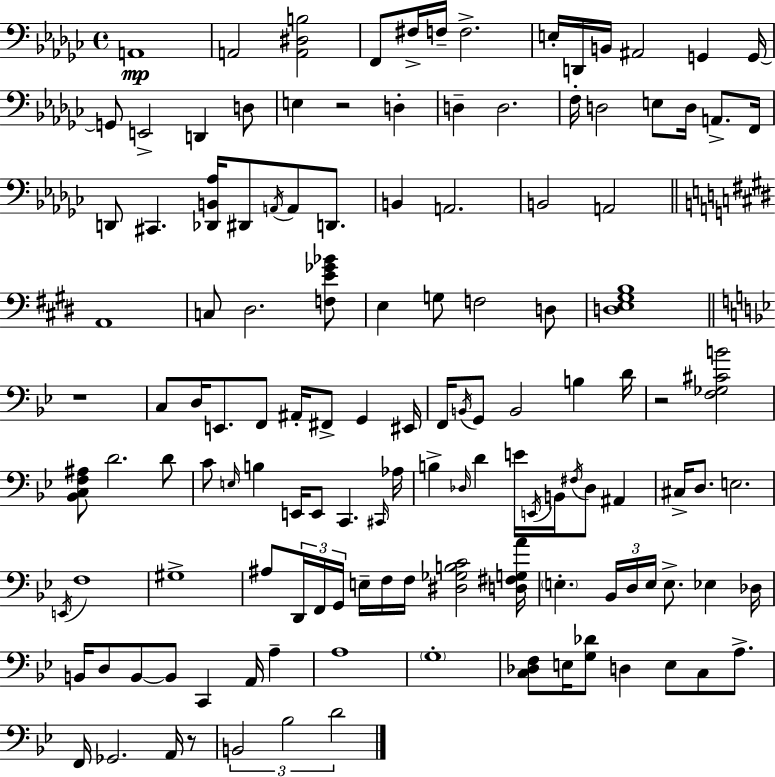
{
  \clef bass
  \time 4/4
  \defaultTimeSignature
  \key ees \minor
  a,1\mp | a,2 <a, dis b>2 | f,8 fis16-> f16-- f2.-> | e16-. d,16 b,16 ais,2 g,4 g,16~ | \break g,8 e,2-> d,4 d8 | e4 r2 d4-. | d4-- d2. | f16-. d2 e8 d16 a,8.-> f,16 | \break d,8 cis,4. <des, b, aes>16 dis,8 \acciaccatura { a,16 } a,8 d,8. | b,4 a,2. | b,2 a,2 | \bar "||" \break \key e \major a,1 | c8 dis2. <f e' ges' bes'>8 | e4 g8 f2 d8 | <d e gis b>1 | \break \bar "||" \break \key bes \major r1 | c8 d16 e,8. f,8 ais,16-. fis,8-> g,4 eis,16 | f,16 \acciaccatura { b,16 } g,8 b,2 b4 d'16 | r2 <f ges cis' b'>2 | \break <bes, c f ais>8 d'2. d'8 | c'8 \grace { e16 } b4 e,16 e,8 c,4. \grace { cis,16 } aes16 | b4-> \grace { des16 } d'4 e'16 \acciaccatura { e,16 } b,16 \acciaccatura { fis16 } des8 ais,4 | cis16-> d8. e2. | \break \acciaccatura { e,16 } f1 | gis1-> | ais8 \tuplet 3/2 { d,16 f,16 g,16 } e16-- f16 f16 <dis ges b c'>2 <d fis g a'>16 | \parenthesize e4.-. \tuplet 3/2 { bes,16 d16 e16 } e8.-> ees4 des16 | \break b,16 d8 b,8~ b,8 c,4 a,16 a4-- | a1 | \parenthesize g1-. | <c des f>8 e16 <g des'>8 d4 e8 c8 a8.-> | \break f,16 ges,2. a,16 r8 | \tuplet 3/2 { b,2 bes2 d'2 } | \bar "|."
}